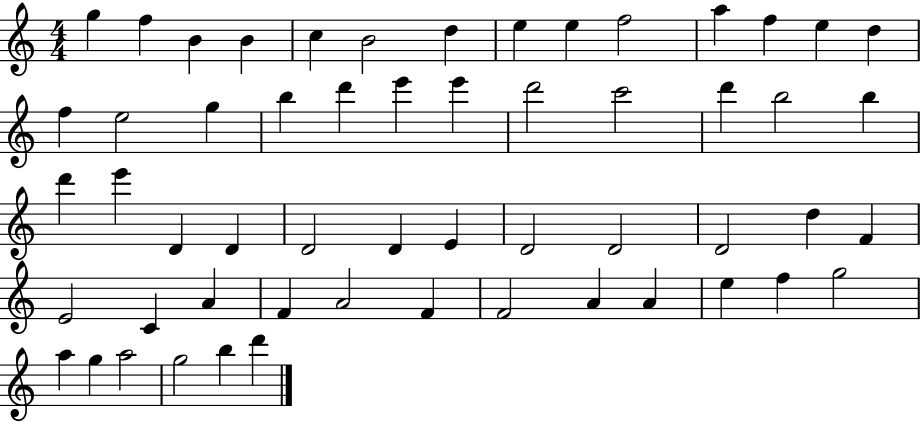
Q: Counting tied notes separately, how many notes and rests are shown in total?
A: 56